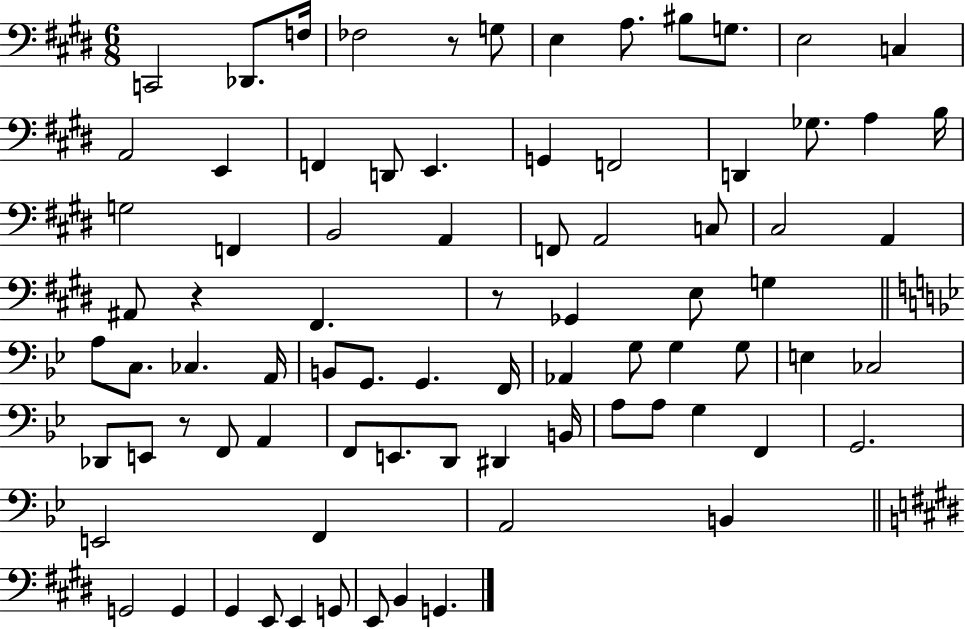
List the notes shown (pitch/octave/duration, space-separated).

C2/h Db2/e. F3/s Fb3/h R/e G3/e E3/q A3/e. B#3/e G3/e. E3/h C3/q A2/h E2/q F2/q D2/e E2/q. G2/q F2/h D2/q Gb3/e. A3/q B3/s G3/h F2/q B2/h A2/q F2/e A2/h C3/e C#3/h A2/q A#2/e R/q F#2/q. R/e Gb2/q E3/e G3/q A3/e C3/e. Cb3/q. A2/s B2/e G2/e. G2/q. F2/s Ab2/q G3/e G3/q G3/e E3/q Cb3/h Db2/e E2/e R/e F2/e A2/q F2/e E2/e. D2/e D#2/q B2/s A3/e A3/e G3/q F2/q G2/h. E2/h F2/q A2/h B2/q G2/h G2/q G#2/q E2/e E2/q G2/e E2/e B2/q G2/q.